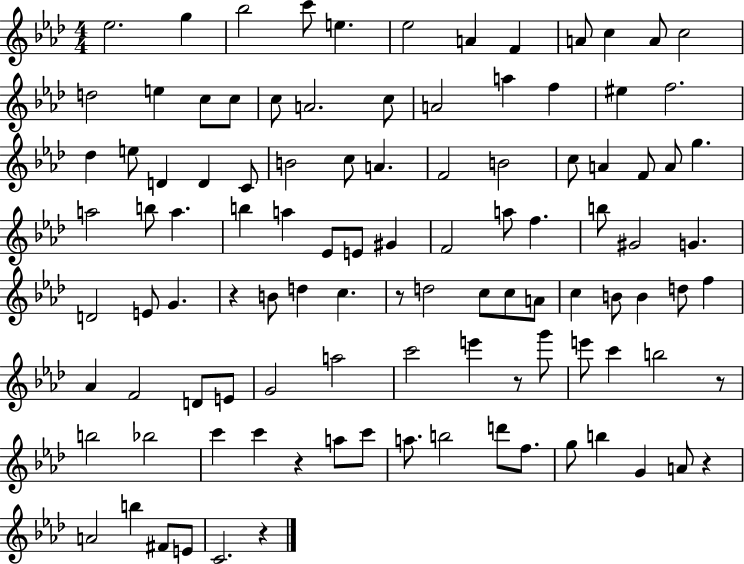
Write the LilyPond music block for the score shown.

{
  \clef treble
  \numericTimeSignature
  \time 4/4
  \key aes \major
  ees''2. g''4 | bes''2 c'''8 e''4. | ees''2 a'4 f'4 | a'8 c''4 a'8 c''2 | \break d''2 e''4 c''8 c''8 | c''8 a'2. c''8 | a'2 a''4 f''4 | eis''4 f''2. | \break des''4 e''8 d'4 d'4 c'8 | b'2 c''8 a'4. | f'2 b'2 | c''8 a'4 f'8 a'8 g''4. | \break a''2 b''8 a''4. | b''4 a''4 ees'8 e'8 gis'4 | f'2 a''8 f''4. | b''8 gis'2 g'4. | \break d'2 e'8 g'4. | r4 b'8 d''4 c''4. | r8 d''2 c''8 c''8 a'8 | c''4 b'8 b'4 d''8 f''4 | \break aes'4 f'2 d'8 e'8 | g'2 a''2 | c'''2 e'''4 r8 g'''8 | e'''8 c'''4 b''2 r8 | \break b''2 bes''2 | c'''4 c'''4 r4 a''8 c'''8 | a''8. b''2 d'''8 f''8. | g''8 b''4 g'4 a'8 r4 | \break a'2 b''4 fis'8 e'8 | c'2. r4 | \bar "|."
}